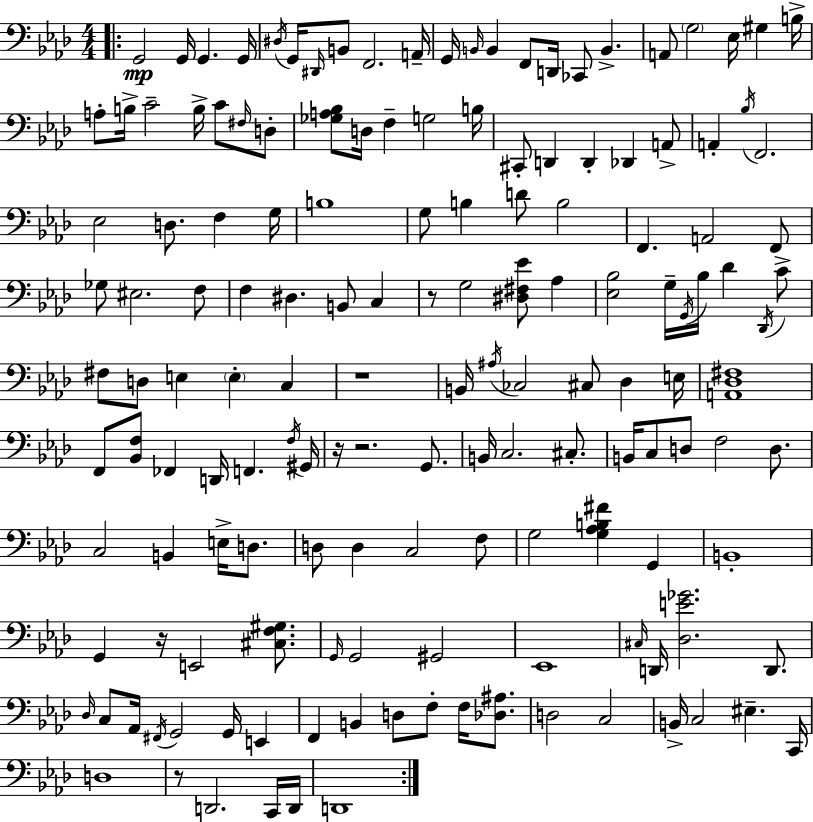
{
  \clef bass
  \numericTimeSignature
  \time 4/4
  \key f \minor
  \repeat volta 2 { \bar ".|:" g,2\mp g,16 g,4. g,16 | \acciaccatura { dis16 } g,16 \grace { dis,16 } b,8 f,2. a,16-- | g,16 \grace { b,16 } b,4 f,8 d,16 ces,8 b,4.-> | a,8 \parenthesize g2 ees16 gis4 b16-> | \break a8-. b16-> c'2-- b16-> c'8 \grace { fis16 } d8-. | <ges a bes>8 d16 f4-- g2 b16 | cis,8-. d,4 d,4-. des,4 a,8-> | a,4-. \acciaccatura { bes16 } f,2. | \break ees2 d8. f4 g16 | b1 | g8 b4 d'8 b2 | f,4. a,2 f,8 | \break ges8 eis2. f8 | f4 dis4. b,8 c4 | r8 g2 <dis fis ees'>8 aes4 | <ees bes>2 g16-- \acciaccatura { g,16 } bes16 des'4 \acciaccatura { des,16 } c'8-> | \break fis8 d8 e4 \parenthesize e4-. c4 | r1 | b,16 \acciaccatura { ais16 } ces2 cis8 des4 e16 | <a, des fis>1 | \break f,8 <bes, f>8 fes,4 d,16 f,4. \acciaccatura { f16 } gis,16 | r16 r2. g,8. | b,16 c2. cis8.-. | b,16 c8 d8 f2 d8. | \break c2 b,4 e16-> d8. | d8 d4 c2 f8 | g2 <g aes b fis'>4 g,4 | b,1-. | \break g,4 r16 e,2 <cis f gis>8. | \grace { g,16 } g,2 gis,2 | ees,1 | \grace { cis16 } d,16 <des e' ges'>2. d,8. | \break \grace { des16 } c8 aes,16 \acciaccatura { fis,16 } g,2 g,16 e,4 | f,4 b,4 d8 f8-. f16 <des ais>8. | d2 c2 | b,16-> c2 eis4.-- c,16 | \break d1 | r8 d,2. c,16 d,16 | d,1 | }
}